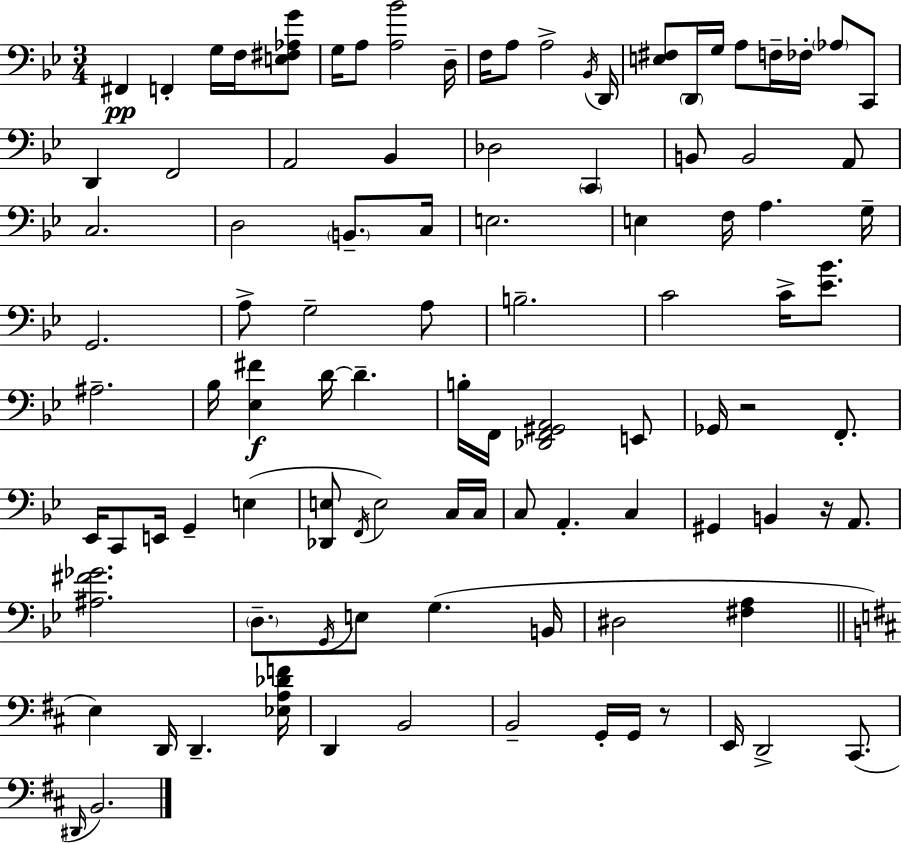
X:1
T:
M:3/4
L:1/8
K:Gm clef=bass
!pp!^F,,2 .=F,,2 G,/2 =F,/2 [=E,^F,_A,G] | G,/2 A, [A,B]4 !tenuto!D,/2 | F,/2 A, !accent!A,4 {/B,,/2} D,,/2 | [=E,^F,] D,,/2 G,/2 A, !tenuto!=F,/2 ._F,/2 _A, C,, |
D,,2 F,,4 | A,,4 B,,2 | _D,4 C,,2 | =B,, =B,,4 A,, |
C,6 | D,4 !tenuto!=B,,3/2 C,/2 | =E,6 | =E,2 F,/2 A,3 !tenuto!G,/2 |
G,,6 | !accent!A, !tenuto!G,4 A, | !tenuto!=B,6 | C4 !accent!C/2 [EB]3/2 |
!tenuto!^A,6 | B,/2 !f![E,^F]2 D/2- !tenuto!D3 | .=B,/2 F,,/2 [_D,,F,,^G,,A,,]4 =E,, | _G,,/2 z4 .F,,3/2 |
E,,/2 C,, =E,,/2 !tenuto!G,,2 (=E,2 | [_D,,=E,] {/F,,/2} =E,4) C,/2 C,/2 | C, .A,,3 C,2 | ^G,,2 =B,,2 z/2 A,,3/2 |
[^A,^F_G]6 | !tenuto!D,3/2 {/G,,/2} =E, (G,3 =B,,/2 | ^D,4 [^F,A,]2 ||
K:D clef=bass
E,2) D,,/2 !tenuto!D,,3 [_E,A,_D=F]/2 | D,,2 B,,4 | !tenuto!B,,4 .G,,/2 G,,/2 z | E,,/2 !accent!D,,4 (C,,3/2 |
{^D,,/2} B,,6) |]